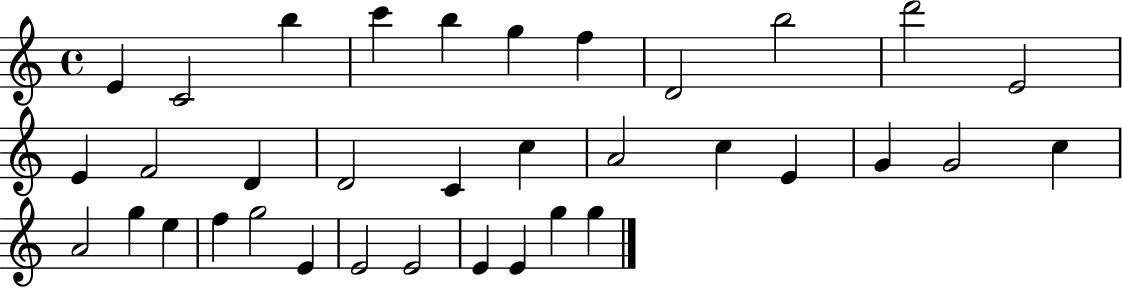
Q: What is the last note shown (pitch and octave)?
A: G5